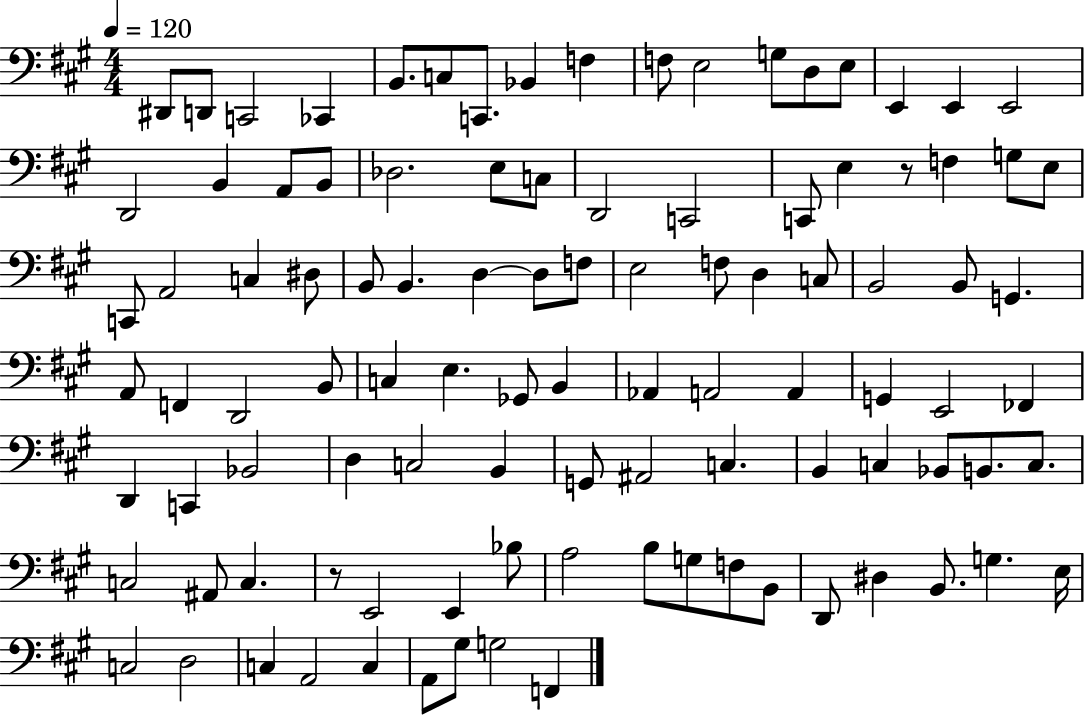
D#2/e D2/e C2/h Cb2/q B2/e. C3/e C2/e. Bb2/q F3/q F3/e E3/h G3/e D3/e E3/e E2/q E2/q E2/h D2/h B2/q A2/e B2/e Db3/h. E3/e C3/e D2/h C2/h C2/e E3/q R/e F3/q G3/e E3/e C2/e A2/h C3/q D#3/e B2/e B2/q. D3/q D3/e F3/e E3/h F3/e D3/q C3/e B2/h B2/e G2/q. A2/e F2/q D2/h B2/e C3/q E3/q. Gb2/e B2/q Ab2/q A2/h A2/q G2/q E2/h Fb2/q D2/q C2/q Bb2/h D3/q C3/h B2/q G2/e A#2/h C3/q. B2/q C3/q Bb2/e B2/e. C3/e. C3/h A#2/e C3/q. R/e E2/h E2/q Bb3/e A3/h B3/e G3/e F3/e B2/e D2/e D#3/q B2/e. G3/q. E3/s C3/h D3/h C3/q A2/h C3/q A2/e G#3/e G3/h F2/q